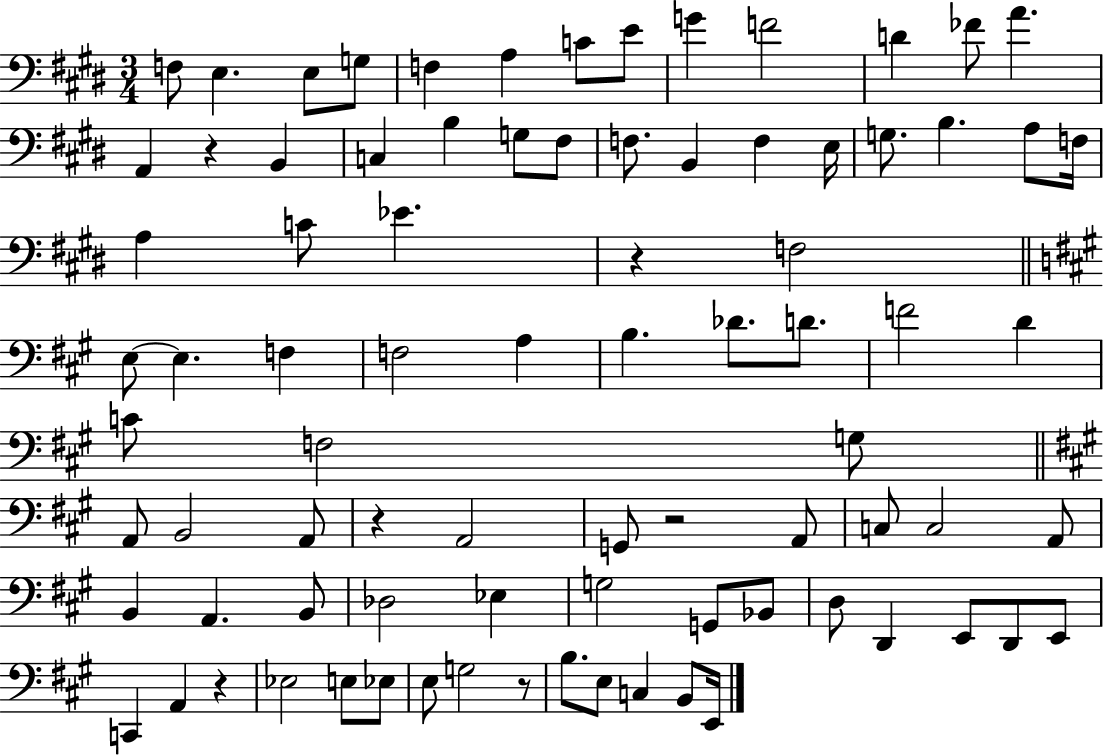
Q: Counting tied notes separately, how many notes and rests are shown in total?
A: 84